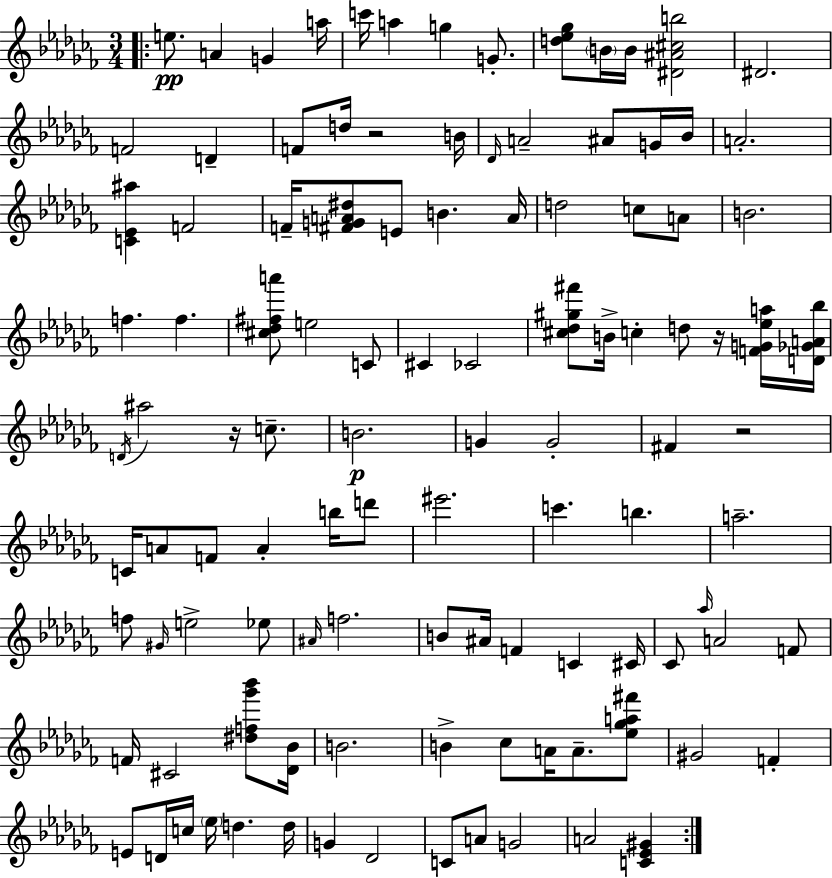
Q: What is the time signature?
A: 3/4